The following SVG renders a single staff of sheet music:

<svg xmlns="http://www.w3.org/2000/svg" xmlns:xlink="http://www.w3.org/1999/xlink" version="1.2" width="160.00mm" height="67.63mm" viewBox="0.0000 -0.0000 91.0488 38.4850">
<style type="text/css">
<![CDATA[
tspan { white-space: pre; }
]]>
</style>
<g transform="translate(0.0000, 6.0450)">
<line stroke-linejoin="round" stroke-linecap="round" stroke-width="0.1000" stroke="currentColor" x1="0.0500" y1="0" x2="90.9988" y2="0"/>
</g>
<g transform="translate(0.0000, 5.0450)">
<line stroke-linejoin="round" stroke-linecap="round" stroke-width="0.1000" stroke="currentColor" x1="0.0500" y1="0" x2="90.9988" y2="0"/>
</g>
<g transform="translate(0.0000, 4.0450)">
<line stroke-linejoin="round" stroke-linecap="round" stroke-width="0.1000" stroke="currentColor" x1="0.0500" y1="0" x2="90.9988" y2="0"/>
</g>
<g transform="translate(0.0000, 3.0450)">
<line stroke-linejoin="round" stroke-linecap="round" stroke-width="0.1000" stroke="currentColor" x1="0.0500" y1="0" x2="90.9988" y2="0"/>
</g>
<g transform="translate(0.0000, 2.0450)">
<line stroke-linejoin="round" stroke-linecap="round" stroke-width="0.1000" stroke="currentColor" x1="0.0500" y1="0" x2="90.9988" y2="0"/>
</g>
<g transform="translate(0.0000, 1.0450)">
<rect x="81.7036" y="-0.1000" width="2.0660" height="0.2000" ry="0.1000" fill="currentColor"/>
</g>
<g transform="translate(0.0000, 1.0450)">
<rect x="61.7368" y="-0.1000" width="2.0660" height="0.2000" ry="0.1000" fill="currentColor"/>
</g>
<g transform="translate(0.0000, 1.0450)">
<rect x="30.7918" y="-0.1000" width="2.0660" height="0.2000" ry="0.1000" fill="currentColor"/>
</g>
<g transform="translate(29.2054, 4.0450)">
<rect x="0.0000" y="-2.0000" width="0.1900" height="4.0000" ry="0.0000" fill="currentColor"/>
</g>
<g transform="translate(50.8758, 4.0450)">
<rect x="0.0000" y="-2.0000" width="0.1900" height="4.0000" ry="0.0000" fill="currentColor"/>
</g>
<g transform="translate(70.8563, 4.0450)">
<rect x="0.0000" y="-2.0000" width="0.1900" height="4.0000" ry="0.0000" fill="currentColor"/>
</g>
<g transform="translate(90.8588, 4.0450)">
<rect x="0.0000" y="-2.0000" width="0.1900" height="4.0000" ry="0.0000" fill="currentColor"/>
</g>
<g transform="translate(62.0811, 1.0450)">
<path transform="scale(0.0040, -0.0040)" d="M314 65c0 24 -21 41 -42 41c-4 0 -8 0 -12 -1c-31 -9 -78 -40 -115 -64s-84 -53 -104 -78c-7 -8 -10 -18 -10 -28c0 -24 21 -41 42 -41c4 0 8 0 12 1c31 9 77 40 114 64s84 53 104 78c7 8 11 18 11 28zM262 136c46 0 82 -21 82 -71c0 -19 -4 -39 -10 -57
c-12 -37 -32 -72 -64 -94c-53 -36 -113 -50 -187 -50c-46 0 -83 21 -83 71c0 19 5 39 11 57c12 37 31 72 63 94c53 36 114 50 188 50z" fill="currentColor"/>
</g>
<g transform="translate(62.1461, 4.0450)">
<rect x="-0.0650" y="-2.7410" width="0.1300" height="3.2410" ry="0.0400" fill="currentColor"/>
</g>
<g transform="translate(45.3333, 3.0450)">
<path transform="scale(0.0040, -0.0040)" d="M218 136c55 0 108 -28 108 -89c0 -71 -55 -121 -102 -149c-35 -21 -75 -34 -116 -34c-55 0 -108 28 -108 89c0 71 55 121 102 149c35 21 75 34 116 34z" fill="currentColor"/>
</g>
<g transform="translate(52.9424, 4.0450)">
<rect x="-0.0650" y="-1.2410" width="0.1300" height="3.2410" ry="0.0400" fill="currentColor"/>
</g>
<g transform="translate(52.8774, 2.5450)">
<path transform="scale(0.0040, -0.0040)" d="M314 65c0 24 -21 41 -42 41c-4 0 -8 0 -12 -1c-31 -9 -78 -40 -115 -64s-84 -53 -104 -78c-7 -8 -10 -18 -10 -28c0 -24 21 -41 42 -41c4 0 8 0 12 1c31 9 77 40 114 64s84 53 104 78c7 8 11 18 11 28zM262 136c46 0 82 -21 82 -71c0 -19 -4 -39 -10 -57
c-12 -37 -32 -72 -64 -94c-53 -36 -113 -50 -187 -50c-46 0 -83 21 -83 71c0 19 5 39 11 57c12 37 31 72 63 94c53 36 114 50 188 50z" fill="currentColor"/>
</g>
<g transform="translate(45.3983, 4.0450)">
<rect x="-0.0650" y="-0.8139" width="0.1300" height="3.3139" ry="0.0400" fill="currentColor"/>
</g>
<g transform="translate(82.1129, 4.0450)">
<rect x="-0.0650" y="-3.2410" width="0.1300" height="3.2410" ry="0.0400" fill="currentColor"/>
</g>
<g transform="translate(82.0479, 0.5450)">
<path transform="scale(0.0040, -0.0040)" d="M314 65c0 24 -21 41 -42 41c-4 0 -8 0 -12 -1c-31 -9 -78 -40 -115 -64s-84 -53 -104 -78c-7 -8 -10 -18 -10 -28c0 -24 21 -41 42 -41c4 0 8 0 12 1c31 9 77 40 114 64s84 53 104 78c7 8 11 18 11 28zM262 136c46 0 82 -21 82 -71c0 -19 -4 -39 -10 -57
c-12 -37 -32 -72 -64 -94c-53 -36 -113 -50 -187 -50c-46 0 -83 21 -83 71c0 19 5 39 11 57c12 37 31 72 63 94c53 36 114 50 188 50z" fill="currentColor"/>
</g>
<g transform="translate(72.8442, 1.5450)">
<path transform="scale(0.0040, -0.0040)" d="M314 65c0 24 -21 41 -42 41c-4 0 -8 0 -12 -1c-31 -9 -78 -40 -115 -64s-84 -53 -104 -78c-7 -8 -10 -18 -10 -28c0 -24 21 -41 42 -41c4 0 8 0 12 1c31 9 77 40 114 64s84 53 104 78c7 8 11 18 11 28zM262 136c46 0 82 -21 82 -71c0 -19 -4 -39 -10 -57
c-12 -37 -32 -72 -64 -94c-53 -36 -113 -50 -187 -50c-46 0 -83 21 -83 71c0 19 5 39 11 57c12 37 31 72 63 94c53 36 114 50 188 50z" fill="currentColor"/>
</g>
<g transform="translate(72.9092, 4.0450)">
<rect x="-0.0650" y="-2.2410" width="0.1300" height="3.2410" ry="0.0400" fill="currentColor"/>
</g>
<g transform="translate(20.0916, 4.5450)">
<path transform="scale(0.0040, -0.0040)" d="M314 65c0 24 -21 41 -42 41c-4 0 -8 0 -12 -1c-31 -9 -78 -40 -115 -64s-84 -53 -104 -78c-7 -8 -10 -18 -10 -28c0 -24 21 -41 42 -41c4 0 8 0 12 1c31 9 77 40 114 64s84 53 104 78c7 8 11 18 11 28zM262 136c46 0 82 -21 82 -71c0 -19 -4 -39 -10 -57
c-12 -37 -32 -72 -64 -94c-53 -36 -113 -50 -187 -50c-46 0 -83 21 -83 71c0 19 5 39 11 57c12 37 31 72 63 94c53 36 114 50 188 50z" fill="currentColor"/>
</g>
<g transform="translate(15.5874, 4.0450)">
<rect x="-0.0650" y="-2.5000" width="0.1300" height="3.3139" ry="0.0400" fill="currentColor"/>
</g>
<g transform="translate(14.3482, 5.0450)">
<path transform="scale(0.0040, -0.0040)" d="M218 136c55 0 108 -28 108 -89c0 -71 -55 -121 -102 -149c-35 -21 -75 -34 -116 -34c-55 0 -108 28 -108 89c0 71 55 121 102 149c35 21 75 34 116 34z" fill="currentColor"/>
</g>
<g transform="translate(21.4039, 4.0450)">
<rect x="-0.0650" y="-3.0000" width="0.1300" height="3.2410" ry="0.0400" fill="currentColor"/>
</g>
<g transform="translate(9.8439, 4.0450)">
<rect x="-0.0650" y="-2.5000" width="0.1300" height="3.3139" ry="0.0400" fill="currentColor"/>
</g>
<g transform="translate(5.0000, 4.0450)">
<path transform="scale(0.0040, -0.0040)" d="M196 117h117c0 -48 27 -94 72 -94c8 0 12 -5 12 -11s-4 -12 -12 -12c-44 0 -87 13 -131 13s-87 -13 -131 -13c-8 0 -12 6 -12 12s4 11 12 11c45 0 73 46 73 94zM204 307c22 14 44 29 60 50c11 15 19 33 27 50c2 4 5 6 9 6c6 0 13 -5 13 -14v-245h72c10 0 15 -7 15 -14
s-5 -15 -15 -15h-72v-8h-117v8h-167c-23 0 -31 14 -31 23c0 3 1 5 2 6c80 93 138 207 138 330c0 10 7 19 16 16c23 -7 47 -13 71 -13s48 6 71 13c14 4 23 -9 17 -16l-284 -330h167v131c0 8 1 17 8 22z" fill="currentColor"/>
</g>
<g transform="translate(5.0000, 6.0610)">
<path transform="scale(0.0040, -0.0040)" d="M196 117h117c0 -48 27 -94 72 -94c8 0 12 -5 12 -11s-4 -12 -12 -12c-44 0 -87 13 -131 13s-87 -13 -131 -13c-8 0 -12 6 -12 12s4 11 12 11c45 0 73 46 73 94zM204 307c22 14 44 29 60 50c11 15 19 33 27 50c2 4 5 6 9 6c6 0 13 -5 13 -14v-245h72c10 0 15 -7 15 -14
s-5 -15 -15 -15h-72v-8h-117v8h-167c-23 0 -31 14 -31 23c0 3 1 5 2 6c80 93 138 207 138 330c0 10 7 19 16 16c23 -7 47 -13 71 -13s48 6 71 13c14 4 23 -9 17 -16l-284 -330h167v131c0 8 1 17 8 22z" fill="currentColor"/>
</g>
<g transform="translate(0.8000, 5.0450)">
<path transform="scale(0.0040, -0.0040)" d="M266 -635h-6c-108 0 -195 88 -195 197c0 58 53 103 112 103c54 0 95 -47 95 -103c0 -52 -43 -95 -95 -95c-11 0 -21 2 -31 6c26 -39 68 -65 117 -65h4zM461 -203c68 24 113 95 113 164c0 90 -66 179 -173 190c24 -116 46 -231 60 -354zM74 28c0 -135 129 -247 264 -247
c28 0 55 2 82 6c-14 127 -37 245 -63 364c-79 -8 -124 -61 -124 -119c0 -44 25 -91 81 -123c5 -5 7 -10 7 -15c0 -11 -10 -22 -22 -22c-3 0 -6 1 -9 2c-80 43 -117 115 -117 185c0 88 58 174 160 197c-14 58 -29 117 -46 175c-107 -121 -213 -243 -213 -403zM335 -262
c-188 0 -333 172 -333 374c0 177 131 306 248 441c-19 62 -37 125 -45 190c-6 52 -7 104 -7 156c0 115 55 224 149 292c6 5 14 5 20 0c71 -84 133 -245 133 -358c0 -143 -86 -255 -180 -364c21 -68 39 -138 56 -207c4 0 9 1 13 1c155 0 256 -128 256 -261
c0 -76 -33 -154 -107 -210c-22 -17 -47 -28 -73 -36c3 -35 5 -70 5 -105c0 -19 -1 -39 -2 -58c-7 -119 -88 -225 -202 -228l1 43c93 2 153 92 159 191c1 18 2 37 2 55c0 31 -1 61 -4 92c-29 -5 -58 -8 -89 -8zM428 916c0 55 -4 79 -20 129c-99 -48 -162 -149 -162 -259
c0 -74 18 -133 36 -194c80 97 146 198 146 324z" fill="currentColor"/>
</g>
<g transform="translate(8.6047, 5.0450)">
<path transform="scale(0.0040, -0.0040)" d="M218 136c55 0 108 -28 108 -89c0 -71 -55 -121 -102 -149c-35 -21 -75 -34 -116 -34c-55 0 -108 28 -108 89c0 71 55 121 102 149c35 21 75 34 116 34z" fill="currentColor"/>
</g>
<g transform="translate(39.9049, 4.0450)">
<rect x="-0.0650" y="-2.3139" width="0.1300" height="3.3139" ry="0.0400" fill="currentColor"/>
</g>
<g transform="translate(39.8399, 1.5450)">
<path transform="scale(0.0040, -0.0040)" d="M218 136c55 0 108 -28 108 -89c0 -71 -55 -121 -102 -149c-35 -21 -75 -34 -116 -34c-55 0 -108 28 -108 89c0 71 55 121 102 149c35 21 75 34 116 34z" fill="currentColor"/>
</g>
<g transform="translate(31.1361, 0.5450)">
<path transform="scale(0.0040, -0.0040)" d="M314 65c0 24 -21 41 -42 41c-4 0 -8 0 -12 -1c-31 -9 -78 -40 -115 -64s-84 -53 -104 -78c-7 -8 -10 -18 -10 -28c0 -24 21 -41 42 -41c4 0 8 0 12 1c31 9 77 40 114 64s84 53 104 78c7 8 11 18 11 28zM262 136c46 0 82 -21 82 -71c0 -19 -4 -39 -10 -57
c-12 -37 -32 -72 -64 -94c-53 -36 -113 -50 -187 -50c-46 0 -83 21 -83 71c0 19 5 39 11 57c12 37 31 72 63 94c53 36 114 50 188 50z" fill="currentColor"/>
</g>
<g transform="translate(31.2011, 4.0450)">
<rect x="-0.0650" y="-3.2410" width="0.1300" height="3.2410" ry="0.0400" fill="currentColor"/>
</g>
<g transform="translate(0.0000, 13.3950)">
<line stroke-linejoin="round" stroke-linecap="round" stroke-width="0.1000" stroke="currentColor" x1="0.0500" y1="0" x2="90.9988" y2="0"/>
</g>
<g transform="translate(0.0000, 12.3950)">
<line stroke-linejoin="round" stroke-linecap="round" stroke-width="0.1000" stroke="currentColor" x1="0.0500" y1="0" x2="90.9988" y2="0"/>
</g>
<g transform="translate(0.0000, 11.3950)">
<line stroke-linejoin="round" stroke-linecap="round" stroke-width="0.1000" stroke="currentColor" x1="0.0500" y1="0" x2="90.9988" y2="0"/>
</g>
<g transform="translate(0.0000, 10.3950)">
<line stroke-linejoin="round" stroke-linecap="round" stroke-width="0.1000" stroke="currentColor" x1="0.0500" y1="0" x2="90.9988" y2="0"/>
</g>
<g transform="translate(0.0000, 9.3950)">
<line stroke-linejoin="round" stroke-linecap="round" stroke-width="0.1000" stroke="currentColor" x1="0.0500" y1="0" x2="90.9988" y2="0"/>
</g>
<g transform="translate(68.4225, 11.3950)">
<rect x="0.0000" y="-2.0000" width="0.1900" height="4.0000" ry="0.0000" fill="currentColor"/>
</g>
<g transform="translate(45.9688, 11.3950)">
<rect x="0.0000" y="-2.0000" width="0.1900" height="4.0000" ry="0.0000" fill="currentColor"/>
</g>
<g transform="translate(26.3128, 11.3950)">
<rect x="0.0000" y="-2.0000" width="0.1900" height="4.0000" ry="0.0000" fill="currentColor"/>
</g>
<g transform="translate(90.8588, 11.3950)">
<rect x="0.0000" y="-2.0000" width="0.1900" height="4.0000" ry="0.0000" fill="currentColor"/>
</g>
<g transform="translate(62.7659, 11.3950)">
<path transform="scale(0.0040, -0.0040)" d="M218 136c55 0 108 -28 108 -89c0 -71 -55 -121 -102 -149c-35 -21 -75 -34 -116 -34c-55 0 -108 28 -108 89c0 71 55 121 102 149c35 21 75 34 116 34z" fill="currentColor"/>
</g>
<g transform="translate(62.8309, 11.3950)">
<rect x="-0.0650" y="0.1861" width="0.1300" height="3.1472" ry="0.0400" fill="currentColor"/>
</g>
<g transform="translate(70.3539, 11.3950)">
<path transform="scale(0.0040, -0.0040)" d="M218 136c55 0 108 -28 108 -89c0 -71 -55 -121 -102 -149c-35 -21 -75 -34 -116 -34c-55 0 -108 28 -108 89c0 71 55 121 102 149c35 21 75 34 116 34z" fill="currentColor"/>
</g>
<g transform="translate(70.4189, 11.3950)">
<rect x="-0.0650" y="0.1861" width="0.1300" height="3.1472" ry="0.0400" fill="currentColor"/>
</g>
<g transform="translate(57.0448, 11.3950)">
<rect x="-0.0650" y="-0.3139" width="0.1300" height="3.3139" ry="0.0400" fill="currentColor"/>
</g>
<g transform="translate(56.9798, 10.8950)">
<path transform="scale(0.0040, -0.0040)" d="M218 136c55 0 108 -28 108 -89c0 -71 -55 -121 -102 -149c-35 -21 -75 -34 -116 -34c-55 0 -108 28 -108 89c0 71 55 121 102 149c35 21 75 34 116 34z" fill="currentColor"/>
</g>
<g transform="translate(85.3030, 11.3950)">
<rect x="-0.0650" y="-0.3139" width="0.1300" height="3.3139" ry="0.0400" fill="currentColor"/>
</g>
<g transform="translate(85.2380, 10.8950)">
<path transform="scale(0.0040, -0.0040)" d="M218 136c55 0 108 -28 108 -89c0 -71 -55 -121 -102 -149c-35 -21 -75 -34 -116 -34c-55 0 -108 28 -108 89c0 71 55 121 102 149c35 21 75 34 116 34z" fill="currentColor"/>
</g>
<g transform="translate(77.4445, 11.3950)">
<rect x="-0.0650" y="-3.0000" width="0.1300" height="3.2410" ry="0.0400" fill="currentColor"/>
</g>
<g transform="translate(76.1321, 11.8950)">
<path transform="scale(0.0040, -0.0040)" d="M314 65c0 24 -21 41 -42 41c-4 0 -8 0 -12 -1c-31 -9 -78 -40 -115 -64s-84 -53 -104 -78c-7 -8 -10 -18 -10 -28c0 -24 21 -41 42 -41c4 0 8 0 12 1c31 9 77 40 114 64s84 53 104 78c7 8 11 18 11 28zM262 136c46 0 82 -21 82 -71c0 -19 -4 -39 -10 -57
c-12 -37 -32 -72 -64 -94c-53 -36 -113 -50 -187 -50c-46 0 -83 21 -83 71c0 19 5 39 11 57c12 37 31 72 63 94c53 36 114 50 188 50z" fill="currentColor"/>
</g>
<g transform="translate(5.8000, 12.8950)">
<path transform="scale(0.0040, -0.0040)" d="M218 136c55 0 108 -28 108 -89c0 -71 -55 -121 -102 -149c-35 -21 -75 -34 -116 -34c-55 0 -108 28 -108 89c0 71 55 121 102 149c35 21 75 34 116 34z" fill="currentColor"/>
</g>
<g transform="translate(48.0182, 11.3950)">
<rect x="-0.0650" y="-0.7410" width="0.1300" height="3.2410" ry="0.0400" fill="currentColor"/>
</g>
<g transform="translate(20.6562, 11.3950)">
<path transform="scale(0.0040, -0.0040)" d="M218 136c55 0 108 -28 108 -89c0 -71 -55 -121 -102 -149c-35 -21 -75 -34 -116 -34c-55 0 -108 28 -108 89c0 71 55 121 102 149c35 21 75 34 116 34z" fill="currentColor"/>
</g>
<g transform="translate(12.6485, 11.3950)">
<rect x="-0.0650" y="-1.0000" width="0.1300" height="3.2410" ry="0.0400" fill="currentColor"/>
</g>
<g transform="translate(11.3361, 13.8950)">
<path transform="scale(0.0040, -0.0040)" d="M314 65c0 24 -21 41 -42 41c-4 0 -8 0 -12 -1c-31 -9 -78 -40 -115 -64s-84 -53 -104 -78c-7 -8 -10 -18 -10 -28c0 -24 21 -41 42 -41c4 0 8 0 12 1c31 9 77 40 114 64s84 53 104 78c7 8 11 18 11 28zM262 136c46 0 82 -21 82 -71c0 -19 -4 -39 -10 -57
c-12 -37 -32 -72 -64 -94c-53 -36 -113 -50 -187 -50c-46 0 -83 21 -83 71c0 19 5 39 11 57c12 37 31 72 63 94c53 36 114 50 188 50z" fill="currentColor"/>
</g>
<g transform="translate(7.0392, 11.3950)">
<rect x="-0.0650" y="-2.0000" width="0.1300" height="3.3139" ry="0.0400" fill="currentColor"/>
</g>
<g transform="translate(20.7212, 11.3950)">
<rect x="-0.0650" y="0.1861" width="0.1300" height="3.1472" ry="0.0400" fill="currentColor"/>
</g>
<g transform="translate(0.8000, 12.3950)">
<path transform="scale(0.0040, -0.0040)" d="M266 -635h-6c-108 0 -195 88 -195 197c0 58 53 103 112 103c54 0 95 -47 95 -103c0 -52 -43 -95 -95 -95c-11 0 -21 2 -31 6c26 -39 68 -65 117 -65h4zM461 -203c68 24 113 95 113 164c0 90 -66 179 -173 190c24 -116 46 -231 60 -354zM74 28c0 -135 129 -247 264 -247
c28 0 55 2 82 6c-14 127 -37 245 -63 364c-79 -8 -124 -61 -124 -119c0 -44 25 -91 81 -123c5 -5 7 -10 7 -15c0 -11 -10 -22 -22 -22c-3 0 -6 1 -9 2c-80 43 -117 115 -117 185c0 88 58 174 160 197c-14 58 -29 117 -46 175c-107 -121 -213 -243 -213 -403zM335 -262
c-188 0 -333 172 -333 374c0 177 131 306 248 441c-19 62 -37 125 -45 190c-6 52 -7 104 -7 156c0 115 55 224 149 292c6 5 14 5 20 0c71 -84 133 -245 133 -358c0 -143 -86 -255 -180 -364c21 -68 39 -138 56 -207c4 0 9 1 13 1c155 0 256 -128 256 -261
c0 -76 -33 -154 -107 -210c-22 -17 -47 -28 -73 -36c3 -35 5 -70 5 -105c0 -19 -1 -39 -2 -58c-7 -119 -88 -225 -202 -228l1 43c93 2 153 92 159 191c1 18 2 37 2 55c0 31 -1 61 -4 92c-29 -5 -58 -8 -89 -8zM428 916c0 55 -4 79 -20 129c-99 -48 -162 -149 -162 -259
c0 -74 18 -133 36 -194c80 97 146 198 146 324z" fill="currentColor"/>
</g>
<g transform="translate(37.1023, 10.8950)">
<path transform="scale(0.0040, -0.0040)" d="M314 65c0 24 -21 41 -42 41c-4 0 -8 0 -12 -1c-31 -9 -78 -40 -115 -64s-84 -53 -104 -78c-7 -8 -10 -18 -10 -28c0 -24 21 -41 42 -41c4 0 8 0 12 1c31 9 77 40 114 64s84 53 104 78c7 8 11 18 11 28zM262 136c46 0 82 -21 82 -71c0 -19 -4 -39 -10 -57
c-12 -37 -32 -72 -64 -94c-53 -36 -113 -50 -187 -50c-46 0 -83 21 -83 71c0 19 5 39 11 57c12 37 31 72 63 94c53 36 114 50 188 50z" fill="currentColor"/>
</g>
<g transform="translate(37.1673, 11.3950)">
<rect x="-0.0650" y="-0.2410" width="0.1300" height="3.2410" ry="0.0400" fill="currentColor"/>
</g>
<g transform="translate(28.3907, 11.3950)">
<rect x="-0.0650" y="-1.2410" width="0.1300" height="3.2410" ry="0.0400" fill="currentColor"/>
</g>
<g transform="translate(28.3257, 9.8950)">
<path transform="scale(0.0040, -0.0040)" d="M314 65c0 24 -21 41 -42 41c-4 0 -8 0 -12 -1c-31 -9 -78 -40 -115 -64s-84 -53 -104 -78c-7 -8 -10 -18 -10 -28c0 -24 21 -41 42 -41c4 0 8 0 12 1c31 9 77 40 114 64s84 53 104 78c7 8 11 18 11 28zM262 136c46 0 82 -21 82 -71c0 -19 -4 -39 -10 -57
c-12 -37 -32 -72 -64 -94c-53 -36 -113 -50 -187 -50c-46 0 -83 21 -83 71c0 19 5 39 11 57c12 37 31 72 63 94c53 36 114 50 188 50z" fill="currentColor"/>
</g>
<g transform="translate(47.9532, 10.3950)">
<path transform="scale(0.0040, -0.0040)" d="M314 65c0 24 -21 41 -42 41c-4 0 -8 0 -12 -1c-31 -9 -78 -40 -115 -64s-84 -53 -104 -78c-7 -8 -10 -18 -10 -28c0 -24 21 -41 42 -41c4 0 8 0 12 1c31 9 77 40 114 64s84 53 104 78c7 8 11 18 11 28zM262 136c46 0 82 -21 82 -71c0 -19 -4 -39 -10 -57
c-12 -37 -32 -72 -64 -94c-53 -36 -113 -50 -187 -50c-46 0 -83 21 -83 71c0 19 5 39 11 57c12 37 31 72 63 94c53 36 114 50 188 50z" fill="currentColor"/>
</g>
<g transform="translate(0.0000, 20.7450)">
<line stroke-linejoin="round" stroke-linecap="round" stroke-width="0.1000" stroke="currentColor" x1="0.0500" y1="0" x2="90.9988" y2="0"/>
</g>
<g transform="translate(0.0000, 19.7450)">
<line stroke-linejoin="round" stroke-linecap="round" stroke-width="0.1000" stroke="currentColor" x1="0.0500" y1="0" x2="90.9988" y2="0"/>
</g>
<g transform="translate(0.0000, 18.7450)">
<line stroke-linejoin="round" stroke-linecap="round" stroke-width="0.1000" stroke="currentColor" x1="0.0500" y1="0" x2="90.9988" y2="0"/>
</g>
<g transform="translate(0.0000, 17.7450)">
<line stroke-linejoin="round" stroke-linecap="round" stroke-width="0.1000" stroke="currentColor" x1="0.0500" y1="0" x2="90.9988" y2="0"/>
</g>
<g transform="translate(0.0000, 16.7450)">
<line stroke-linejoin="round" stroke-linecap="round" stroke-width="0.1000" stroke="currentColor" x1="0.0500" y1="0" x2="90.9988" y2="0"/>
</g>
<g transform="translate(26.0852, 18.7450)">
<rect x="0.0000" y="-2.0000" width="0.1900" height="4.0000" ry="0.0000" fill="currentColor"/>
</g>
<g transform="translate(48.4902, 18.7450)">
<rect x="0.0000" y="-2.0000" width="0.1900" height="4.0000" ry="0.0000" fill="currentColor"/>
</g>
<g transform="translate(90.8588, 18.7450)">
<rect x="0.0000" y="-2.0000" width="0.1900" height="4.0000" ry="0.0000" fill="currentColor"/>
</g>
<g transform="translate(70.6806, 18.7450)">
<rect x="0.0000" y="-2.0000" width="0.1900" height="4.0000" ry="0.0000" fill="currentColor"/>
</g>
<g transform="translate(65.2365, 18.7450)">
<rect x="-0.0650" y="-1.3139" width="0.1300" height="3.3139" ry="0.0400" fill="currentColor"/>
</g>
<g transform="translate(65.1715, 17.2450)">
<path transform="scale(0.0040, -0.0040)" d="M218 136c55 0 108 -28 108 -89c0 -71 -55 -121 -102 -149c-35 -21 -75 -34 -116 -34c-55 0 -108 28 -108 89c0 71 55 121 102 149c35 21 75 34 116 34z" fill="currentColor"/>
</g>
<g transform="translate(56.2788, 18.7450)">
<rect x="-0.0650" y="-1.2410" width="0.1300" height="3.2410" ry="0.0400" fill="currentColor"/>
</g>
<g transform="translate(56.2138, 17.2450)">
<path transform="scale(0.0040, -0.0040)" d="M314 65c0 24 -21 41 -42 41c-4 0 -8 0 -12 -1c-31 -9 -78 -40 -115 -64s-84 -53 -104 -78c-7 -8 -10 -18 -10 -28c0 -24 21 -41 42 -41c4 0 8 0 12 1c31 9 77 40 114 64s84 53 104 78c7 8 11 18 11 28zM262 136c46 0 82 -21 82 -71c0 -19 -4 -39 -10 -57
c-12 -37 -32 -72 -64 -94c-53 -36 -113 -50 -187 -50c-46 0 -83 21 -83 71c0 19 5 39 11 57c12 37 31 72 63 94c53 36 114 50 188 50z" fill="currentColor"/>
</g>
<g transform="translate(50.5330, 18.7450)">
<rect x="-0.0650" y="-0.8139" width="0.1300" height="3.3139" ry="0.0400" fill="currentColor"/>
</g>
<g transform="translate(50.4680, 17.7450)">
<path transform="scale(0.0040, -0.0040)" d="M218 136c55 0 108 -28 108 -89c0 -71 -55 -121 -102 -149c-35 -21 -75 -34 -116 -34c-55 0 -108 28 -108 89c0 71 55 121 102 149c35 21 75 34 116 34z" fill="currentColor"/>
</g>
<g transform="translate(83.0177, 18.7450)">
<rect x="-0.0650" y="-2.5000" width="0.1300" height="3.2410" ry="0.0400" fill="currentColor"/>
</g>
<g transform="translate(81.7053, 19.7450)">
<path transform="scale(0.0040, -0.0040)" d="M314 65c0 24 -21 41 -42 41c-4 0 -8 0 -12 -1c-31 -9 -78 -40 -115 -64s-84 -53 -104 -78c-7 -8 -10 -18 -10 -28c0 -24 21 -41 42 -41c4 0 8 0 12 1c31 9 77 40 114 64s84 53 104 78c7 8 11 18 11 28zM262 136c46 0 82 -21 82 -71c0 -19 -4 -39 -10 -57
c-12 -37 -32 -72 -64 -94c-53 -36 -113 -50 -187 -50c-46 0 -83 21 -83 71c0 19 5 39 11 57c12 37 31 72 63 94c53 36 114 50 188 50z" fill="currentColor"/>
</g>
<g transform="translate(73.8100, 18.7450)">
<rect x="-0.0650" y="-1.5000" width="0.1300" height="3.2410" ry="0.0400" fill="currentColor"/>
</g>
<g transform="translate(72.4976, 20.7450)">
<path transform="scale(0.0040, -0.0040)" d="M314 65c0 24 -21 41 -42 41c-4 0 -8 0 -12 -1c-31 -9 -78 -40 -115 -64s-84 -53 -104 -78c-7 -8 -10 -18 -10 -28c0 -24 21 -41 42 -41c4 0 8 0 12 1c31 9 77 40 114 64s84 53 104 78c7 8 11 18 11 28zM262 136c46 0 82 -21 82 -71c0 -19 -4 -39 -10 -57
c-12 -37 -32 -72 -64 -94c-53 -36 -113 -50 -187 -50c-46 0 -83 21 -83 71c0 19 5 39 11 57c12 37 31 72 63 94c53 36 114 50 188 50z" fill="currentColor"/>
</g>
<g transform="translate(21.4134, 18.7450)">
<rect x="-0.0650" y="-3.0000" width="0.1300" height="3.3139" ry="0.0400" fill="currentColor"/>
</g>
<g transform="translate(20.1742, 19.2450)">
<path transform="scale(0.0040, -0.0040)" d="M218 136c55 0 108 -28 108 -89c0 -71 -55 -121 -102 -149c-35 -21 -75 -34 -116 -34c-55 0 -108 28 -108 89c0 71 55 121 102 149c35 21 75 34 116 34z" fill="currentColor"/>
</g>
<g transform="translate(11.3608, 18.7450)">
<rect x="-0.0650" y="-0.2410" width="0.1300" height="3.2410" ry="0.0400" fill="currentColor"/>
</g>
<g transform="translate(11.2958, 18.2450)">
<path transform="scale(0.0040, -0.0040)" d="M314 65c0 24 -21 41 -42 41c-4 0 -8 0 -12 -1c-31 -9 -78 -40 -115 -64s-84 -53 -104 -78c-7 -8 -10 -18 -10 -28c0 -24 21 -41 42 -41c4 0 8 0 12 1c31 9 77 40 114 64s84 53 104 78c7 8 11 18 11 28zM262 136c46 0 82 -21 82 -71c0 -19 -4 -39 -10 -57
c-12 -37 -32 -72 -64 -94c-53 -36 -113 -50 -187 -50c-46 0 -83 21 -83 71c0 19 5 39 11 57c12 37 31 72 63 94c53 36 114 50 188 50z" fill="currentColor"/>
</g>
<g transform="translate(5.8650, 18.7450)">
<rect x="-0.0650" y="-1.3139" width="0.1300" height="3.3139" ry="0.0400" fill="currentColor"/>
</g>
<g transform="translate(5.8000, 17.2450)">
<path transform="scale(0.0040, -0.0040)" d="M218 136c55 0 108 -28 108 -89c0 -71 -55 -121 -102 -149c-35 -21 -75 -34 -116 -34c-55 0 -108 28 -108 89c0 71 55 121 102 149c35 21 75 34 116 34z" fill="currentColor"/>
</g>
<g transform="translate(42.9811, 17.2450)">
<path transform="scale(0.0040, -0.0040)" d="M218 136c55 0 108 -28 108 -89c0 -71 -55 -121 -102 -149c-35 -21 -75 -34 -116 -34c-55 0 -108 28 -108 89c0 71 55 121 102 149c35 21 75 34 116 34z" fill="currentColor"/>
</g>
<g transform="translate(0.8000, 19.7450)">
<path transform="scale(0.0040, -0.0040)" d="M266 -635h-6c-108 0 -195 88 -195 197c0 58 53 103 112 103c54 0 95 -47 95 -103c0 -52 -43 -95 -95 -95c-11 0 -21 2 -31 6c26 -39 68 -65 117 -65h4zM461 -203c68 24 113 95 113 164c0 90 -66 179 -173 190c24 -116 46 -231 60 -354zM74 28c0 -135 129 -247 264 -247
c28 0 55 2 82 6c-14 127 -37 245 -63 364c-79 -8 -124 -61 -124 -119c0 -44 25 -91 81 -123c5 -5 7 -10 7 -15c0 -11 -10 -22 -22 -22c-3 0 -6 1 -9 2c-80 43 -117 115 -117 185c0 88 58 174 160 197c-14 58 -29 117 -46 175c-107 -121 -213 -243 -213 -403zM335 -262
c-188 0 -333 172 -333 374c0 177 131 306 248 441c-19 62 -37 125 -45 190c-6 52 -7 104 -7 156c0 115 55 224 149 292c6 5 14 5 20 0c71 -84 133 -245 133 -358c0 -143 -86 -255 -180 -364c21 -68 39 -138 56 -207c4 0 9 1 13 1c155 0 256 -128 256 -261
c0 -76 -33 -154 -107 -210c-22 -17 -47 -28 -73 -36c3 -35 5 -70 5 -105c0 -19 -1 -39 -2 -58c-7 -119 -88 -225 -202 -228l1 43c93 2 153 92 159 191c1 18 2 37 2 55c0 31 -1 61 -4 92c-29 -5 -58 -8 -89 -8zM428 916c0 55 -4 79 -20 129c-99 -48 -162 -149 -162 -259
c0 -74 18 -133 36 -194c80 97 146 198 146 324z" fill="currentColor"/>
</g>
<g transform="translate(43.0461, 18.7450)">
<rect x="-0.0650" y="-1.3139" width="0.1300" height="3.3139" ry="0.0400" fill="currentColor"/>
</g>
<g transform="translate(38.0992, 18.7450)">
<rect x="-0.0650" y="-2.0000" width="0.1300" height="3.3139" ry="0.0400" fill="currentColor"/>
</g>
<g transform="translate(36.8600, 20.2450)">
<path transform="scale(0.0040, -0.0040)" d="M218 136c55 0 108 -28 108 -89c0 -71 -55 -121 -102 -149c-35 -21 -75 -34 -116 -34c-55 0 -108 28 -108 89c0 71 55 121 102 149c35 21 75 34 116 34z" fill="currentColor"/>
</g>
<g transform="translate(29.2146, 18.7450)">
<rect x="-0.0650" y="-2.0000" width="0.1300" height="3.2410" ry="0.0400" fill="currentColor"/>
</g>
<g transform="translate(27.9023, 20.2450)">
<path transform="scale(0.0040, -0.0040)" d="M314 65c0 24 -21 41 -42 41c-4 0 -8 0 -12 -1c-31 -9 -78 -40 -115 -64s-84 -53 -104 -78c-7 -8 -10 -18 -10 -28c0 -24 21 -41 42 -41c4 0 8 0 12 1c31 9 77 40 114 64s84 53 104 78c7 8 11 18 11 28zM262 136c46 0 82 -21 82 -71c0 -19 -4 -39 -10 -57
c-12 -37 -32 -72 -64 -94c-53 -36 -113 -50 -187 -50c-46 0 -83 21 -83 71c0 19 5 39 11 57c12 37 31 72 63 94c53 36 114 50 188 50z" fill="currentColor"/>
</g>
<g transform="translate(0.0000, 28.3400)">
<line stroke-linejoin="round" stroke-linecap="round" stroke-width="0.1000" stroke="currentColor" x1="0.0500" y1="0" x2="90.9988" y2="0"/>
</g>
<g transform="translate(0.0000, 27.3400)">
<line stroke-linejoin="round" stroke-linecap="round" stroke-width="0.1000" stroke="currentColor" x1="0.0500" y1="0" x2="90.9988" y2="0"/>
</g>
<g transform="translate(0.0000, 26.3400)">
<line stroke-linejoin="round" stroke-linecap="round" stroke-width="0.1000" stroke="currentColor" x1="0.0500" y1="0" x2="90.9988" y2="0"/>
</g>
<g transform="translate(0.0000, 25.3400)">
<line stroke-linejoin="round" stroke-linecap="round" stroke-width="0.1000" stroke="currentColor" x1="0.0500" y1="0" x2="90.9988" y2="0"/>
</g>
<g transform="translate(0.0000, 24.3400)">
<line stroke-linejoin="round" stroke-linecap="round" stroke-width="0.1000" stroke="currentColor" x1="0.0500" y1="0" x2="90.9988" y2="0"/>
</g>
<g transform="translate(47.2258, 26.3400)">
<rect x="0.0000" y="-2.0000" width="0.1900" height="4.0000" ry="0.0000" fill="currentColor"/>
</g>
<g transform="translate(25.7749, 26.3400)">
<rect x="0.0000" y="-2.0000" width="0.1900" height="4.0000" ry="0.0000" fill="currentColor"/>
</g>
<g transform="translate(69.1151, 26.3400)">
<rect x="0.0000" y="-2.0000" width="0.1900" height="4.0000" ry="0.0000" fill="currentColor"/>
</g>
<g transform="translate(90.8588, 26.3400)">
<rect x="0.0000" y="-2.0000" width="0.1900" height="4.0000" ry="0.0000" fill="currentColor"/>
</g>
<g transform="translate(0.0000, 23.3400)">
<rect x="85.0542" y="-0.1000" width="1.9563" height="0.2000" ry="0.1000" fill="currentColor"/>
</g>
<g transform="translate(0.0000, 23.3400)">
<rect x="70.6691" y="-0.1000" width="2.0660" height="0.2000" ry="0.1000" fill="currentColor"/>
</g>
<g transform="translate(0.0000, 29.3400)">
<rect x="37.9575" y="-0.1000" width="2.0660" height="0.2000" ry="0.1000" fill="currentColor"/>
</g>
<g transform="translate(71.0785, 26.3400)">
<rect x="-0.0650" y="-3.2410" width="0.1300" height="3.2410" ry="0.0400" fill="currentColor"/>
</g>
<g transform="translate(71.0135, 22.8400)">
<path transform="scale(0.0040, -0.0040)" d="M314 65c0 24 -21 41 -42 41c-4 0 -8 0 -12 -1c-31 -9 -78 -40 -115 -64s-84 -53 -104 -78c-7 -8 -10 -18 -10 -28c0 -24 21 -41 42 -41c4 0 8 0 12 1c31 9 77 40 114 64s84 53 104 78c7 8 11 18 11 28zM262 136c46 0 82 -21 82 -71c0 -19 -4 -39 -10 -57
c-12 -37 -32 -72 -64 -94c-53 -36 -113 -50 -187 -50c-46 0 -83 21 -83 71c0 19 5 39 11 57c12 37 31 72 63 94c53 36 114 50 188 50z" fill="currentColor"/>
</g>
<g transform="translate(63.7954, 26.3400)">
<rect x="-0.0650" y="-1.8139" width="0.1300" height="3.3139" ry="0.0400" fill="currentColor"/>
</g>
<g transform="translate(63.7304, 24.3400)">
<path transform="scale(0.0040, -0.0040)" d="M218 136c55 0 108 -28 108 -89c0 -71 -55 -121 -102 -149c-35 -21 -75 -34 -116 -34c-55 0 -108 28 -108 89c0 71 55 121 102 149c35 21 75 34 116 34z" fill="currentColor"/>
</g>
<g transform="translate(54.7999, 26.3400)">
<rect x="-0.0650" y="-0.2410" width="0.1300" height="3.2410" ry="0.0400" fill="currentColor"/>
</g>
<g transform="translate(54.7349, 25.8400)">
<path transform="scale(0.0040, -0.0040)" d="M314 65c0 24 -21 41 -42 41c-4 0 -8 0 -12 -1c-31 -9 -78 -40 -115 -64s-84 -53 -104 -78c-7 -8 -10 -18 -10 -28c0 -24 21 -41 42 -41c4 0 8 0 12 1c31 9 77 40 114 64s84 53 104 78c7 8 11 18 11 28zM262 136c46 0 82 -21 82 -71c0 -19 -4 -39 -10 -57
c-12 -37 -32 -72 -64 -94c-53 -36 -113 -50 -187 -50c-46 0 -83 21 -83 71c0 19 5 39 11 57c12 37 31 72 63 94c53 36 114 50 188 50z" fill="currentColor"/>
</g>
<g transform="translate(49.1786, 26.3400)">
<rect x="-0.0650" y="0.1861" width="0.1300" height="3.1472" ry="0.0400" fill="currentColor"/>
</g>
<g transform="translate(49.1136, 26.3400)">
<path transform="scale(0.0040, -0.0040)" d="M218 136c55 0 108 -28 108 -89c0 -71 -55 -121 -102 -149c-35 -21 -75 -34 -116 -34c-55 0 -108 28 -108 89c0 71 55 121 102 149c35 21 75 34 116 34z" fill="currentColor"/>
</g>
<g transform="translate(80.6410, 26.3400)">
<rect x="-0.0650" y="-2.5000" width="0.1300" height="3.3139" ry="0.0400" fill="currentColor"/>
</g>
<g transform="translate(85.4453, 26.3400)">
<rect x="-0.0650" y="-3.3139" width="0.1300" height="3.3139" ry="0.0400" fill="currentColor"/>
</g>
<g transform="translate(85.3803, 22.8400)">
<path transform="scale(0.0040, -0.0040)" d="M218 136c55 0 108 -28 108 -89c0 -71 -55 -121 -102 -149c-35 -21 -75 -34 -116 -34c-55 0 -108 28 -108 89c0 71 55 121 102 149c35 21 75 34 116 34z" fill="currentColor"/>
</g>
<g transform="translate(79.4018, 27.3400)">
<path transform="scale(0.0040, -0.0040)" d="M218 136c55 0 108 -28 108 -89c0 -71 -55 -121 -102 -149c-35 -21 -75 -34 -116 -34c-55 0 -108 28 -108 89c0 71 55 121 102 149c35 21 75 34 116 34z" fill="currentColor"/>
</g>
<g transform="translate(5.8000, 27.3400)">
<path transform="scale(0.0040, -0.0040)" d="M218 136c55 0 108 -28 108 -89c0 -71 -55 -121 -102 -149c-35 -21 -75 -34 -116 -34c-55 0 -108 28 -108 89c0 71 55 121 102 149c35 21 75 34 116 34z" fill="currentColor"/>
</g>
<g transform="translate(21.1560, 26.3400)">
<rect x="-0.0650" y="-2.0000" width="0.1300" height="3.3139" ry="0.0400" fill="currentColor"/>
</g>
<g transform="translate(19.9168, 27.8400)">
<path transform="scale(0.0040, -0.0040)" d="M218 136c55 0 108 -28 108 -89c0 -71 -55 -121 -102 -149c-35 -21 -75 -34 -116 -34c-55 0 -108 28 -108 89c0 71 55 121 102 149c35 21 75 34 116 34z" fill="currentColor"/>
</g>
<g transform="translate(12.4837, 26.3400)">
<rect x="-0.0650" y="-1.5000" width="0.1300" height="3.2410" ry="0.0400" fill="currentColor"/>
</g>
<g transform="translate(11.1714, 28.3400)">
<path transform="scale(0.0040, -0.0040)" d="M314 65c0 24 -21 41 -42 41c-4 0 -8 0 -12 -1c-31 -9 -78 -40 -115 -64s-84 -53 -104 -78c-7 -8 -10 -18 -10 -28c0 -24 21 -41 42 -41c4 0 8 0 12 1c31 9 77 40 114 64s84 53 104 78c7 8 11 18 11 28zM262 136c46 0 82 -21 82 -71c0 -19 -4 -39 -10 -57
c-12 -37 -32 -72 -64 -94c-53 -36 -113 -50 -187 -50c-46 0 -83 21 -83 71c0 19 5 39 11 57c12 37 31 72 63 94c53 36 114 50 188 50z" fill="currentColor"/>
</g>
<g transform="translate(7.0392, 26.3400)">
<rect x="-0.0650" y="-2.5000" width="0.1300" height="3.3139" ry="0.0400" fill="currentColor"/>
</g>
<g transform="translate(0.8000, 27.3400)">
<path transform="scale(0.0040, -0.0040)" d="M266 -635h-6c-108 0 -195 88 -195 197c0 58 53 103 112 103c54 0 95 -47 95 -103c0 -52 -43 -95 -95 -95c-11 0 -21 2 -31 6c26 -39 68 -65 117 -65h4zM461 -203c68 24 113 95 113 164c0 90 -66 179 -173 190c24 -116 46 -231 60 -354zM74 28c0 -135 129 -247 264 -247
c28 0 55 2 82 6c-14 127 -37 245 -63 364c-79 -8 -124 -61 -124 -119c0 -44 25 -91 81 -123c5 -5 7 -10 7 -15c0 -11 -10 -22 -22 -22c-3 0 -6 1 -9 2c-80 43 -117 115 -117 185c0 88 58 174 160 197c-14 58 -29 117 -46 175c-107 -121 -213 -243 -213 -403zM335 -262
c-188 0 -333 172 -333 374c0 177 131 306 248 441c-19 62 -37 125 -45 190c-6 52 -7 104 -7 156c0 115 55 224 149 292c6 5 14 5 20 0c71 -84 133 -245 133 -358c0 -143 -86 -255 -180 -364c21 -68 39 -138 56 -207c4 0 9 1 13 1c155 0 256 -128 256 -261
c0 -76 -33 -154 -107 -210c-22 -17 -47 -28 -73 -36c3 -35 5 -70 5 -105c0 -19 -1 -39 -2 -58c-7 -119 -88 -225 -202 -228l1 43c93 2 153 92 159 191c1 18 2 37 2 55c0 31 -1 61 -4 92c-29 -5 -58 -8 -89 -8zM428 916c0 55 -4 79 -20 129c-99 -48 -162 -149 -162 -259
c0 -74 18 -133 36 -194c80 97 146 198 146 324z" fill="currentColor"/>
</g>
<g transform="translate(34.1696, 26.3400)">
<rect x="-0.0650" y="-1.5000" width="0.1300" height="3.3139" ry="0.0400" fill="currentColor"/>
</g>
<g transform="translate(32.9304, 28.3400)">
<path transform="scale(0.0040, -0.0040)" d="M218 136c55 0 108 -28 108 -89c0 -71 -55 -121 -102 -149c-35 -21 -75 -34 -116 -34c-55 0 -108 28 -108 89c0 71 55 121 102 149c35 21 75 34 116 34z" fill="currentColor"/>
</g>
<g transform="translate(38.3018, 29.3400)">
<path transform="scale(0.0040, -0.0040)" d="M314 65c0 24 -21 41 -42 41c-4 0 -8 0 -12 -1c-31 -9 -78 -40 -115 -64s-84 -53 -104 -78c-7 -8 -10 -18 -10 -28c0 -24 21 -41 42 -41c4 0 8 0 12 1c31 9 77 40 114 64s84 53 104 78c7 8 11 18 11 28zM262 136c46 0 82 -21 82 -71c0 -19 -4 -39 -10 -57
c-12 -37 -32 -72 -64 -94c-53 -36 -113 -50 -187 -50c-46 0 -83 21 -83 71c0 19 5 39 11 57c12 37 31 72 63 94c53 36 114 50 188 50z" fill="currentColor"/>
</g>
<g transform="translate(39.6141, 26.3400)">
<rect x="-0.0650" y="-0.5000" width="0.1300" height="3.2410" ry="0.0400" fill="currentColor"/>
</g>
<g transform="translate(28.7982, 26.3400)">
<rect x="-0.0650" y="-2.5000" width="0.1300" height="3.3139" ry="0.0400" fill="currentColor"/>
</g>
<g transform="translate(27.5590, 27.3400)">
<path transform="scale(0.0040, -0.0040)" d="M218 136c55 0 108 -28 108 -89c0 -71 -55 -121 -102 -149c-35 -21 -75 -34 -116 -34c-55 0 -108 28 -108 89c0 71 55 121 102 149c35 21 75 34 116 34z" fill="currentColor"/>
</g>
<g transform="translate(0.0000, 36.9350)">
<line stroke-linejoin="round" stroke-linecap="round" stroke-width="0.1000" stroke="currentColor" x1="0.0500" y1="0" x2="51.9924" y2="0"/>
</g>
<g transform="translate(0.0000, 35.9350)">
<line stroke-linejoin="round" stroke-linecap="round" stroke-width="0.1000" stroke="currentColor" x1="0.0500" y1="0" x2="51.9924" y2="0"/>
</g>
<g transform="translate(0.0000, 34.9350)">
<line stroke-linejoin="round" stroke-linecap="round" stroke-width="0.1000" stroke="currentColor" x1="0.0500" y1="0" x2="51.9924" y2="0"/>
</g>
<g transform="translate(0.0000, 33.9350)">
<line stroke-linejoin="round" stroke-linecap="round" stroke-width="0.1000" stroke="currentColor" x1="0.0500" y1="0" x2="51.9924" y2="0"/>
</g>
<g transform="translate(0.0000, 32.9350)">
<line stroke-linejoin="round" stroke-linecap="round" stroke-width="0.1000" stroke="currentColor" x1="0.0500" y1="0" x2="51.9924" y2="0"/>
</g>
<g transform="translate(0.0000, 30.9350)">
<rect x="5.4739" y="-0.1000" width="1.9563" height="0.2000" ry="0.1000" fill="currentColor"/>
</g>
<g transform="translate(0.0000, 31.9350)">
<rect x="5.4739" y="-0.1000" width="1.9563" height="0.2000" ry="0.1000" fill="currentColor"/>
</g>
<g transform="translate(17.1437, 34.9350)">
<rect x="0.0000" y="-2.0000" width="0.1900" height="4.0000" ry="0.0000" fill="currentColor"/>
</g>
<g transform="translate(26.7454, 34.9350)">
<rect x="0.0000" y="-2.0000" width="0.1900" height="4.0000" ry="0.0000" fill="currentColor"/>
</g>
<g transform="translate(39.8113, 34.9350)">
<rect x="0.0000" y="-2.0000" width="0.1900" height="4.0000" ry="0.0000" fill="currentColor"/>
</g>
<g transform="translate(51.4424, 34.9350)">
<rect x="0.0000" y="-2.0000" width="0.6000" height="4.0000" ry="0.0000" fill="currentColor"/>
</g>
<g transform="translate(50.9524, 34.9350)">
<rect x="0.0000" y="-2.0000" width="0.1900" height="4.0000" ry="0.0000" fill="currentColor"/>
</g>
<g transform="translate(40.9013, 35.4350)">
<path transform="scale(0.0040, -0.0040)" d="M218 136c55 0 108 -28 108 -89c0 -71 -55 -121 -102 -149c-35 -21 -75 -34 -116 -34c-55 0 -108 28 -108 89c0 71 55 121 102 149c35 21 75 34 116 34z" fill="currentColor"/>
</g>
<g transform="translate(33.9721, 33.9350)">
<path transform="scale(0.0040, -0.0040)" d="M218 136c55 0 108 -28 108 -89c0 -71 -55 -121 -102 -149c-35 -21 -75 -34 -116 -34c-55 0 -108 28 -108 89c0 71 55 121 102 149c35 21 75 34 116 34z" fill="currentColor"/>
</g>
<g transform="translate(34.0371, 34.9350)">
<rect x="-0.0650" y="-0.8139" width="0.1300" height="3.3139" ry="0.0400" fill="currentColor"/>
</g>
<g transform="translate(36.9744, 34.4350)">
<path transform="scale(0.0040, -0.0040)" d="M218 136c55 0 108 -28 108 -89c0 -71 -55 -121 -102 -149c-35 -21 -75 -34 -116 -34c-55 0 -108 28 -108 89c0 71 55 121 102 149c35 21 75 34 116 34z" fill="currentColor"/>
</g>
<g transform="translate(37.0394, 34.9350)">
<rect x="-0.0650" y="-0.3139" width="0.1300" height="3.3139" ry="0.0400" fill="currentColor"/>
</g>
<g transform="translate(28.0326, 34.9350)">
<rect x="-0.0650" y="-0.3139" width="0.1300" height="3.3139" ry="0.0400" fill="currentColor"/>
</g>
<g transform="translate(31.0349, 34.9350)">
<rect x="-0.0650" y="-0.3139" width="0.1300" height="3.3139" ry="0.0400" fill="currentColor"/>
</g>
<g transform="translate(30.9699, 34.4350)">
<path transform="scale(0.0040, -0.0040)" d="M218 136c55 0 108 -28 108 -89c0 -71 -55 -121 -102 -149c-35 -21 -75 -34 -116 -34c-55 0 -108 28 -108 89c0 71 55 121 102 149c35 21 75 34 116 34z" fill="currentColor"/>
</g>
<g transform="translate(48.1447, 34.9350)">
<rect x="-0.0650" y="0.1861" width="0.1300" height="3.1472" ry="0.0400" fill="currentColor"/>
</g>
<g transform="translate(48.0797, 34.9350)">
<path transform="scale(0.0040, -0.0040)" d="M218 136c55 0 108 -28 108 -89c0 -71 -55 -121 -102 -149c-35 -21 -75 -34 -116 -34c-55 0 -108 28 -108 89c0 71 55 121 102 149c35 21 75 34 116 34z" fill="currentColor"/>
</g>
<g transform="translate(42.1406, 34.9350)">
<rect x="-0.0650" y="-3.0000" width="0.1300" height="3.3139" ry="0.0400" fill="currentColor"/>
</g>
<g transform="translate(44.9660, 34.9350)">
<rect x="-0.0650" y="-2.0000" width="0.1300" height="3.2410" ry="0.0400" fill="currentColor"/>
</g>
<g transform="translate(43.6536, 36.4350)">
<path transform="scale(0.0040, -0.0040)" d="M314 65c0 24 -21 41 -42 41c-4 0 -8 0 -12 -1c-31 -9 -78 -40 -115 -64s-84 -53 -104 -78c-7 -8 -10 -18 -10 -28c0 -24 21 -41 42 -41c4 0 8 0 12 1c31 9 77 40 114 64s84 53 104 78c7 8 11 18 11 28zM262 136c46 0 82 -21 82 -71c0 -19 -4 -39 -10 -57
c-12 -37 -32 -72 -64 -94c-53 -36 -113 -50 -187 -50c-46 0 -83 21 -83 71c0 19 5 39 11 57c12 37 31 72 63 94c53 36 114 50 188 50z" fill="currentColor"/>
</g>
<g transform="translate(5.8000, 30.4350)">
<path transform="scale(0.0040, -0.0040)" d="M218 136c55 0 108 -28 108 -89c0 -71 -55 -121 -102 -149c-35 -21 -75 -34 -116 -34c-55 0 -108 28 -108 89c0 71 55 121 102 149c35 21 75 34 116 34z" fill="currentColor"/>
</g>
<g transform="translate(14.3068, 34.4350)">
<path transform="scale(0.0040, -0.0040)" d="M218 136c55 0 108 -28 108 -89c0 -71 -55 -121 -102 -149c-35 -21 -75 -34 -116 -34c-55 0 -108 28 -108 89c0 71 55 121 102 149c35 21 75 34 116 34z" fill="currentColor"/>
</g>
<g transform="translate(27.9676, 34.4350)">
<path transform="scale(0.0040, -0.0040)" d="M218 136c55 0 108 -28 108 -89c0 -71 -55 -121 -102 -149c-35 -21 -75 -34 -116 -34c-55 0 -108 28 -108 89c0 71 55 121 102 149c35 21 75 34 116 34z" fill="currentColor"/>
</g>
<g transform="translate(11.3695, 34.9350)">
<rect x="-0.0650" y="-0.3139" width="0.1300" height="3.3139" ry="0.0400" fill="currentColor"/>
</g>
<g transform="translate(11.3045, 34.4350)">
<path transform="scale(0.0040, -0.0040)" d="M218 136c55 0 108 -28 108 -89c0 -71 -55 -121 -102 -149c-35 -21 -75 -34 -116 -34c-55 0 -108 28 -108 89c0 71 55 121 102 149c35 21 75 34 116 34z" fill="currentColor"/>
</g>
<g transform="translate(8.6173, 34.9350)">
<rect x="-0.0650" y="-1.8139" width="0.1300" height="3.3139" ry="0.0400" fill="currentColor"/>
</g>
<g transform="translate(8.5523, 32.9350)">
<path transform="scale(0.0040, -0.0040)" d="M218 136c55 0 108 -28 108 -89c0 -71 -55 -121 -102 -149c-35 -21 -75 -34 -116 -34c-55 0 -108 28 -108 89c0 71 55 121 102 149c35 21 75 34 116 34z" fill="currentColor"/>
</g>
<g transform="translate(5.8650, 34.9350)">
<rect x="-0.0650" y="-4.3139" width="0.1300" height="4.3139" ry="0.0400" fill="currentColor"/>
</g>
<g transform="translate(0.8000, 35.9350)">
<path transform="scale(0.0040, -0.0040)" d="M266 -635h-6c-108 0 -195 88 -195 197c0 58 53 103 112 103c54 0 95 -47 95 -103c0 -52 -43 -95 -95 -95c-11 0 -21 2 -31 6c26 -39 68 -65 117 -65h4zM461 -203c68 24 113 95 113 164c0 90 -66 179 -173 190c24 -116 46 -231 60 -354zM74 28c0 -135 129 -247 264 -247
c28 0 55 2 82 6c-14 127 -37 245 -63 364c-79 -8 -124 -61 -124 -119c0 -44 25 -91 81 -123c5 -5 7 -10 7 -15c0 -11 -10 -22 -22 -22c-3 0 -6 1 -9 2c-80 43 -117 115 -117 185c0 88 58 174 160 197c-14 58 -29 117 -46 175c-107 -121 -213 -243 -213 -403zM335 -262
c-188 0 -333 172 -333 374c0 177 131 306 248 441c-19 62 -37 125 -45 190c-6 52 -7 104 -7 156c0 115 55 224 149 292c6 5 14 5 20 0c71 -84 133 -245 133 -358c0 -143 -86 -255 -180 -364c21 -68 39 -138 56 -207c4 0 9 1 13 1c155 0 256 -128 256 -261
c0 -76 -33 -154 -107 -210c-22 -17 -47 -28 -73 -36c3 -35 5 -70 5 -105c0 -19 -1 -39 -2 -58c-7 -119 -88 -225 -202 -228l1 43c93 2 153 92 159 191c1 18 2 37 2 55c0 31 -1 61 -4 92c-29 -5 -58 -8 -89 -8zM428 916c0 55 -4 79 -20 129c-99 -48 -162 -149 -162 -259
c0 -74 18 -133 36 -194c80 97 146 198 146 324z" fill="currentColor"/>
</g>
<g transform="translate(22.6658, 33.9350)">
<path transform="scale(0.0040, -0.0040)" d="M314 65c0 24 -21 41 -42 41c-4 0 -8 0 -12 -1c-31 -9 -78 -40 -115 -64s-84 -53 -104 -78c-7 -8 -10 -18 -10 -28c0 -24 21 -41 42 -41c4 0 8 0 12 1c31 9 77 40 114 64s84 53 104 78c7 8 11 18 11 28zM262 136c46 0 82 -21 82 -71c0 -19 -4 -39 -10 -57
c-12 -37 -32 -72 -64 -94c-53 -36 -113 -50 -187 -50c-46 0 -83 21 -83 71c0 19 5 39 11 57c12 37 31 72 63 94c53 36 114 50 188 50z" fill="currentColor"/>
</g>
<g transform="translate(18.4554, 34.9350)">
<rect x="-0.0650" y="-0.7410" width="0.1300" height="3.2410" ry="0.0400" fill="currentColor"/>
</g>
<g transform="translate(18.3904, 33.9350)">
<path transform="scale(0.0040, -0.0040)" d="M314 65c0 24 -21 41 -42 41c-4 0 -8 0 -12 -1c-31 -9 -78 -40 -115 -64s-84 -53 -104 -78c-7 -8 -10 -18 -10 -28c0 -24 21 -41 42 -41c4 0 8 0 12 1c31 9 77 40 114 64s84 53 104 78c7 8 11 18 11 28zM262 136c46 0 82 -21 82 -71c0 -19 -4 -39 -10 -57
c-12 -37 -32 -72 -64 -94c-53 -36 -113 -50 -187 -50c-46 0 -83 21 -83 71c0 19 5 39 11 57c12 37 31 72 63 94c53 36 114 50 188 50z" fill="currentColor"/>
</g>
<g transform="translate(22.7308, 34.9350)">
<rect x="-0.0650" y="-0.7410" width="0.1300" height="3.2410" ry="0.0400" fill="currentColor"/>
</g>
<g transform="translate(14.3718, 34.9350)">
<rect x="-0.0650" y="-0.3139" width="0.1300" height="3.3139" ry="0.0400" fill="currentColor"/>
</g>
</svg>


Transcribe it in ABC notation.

X:1
T:
M:4/4
L:1/8
K:C
G2 G2 A4 | b4 g2 d2 | e4 a4 | g4 b4 |
F2 D4 B2 | e4 c4 | d4 c2 B2 | B2 A4 c2 |
e2 c4 A2 | F4 F2 e2 | d2 e4 e2 | E4 G4 |
G2 E4 F2 | G2 E2 C4 | B2 c4 f2 | b4 G2 b2 |
d'2 f2 c2 c2 | d4 d4 | c2 c2 d2 c2 | A2 F4 B2 |]